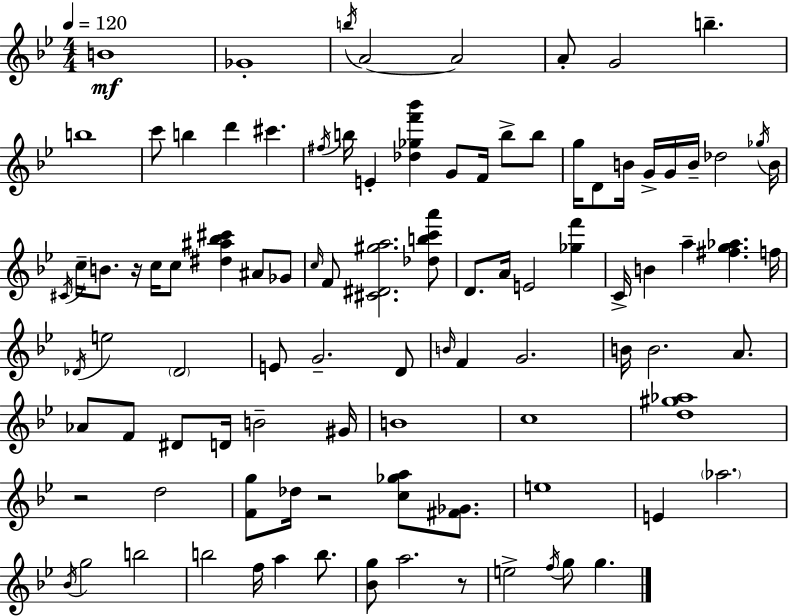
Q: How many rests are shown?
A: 4